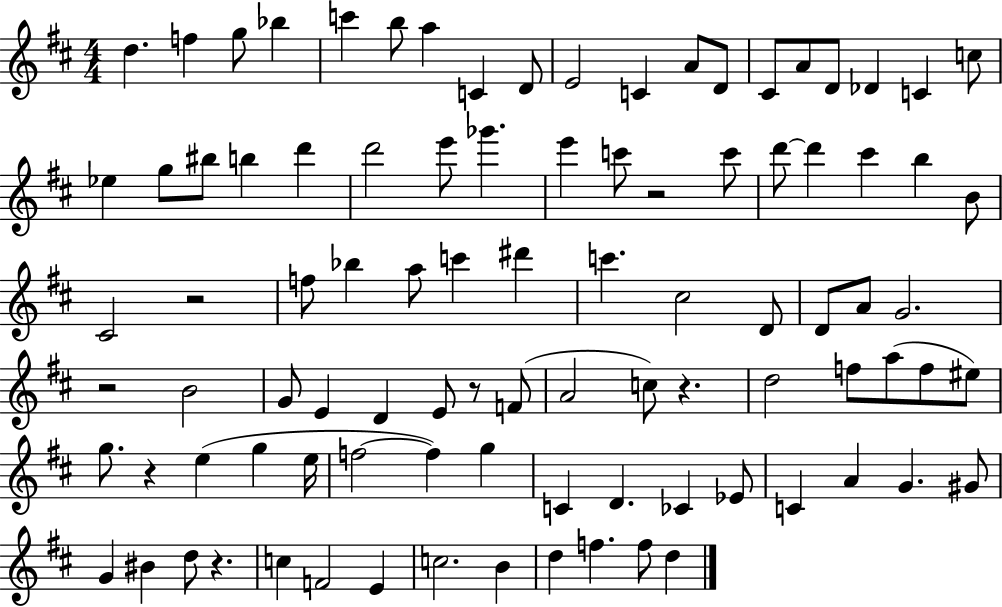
D5/q. F5/q G5/e Bb5/q C6/q B5/e A5/q C4/q D4/e E4/h C4/q A4/e D4/e C#4/e A4/e D4/e Db4/q C4/q C5/e Eb5/q G5/e B#5/e B5/q D6/q D6/h E6/e Gb6/q. E6/q C6/e R/h C6/e D6/e D6/q C#6/q B5/q B4/e C#4/h R/h F5/e Bb5/q A5/e C6/q D#6/q C6/q. C#5/h D4/e D4/e A4/e G4/h. R/h B4/h G4/e E4/q D4/q E4/e R/e F4/e A4/h C5/e R/q. D5/h F5/e A5/e F5/e E#5/e G5/e. R/q E5/q G5/q E5/s F5/h F5/q G5/q C4/q D4/q. Cb4/q Eb4/e C4/q A4/q G4/q. G#4/e G4/q B#4/q D5/e R/q. C5/q F4/h E4/q C5/h. B4/q D5/q F5/q. F5/e D5/q